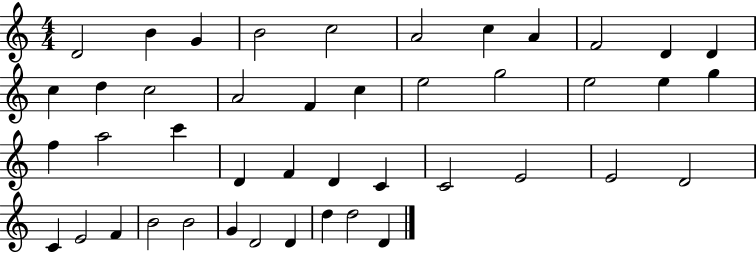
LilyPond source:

{
  \clef treble
  \numericTimeSignature
  \time 4/4
  \key c \major
  d'2 b'4 g'4 | b'2 c''2 | a'2 c''4 a'4 | f'2 d'4 d'4 | \break c''4 d''4 c''2 | a'2 f'4 c''4 | e''2 g''2 | e''2 e''4 g''4 | \break f''4 a''2 c'''4 | d'4 f'4 d'4 c'4 | c'2 e'2 | e'2 d'2 | \break c'4 e'2 f'4 | b'2 b'2 | g'4 d'2 d'4 | d''4 d''2 d'4 | \break \bar "|."
}